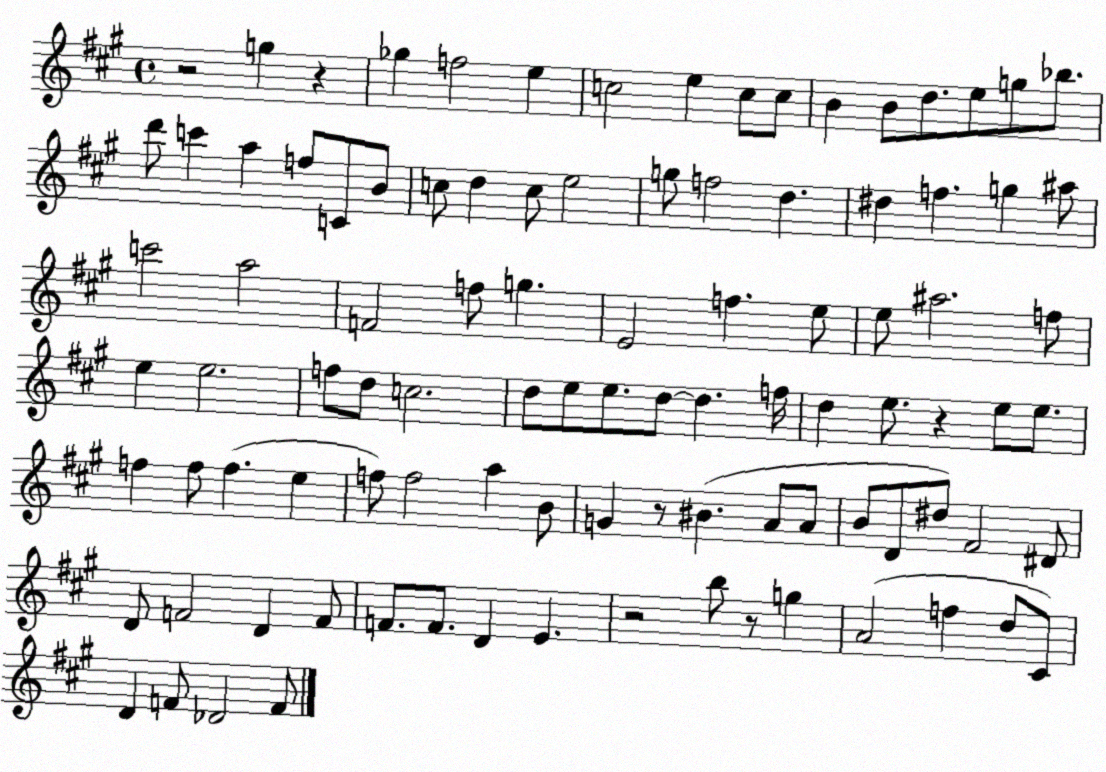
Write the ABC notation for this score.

X:1
T:
M:C
L:1/8
K:A
z4 =g2 z2 | _g2 =f4 e2 | =c4 e2 =c =c | B2 B d3/2 e =g _b3/2 |
d' =c'2 a2 =f =C B | =c d2 =c e4 | =g =f4 d3 | ^d2 =f3 =g2 ^a |
=c'4 a4 | =F4 =f =g3 | E4 =f3 e | e ^a6 =f |
e2 e6 | =f d =c6 | d e e3/2 d- d3 =f/2 | d2 e3/2 z2 e e3/2 |
=f2 =f (=f3 e2 | =f) =f4 a2 B | =G2 z (^B3 A A | B D ^d) F4 ^D |
D =F4 D2 =F | =F3/2 =F3/2 D2 E3 | z4 b z =g2 | (A4 =f2 d C) |
D2 =F _D4 =F |]